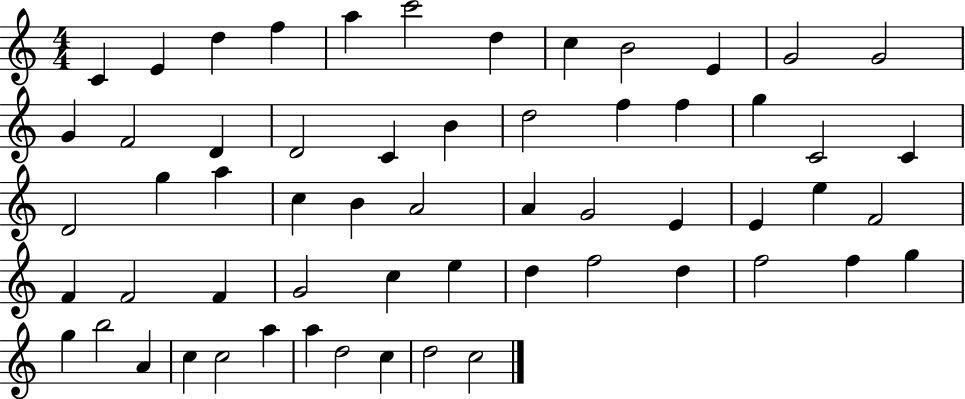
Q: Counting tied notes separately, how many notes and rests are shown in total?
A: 59